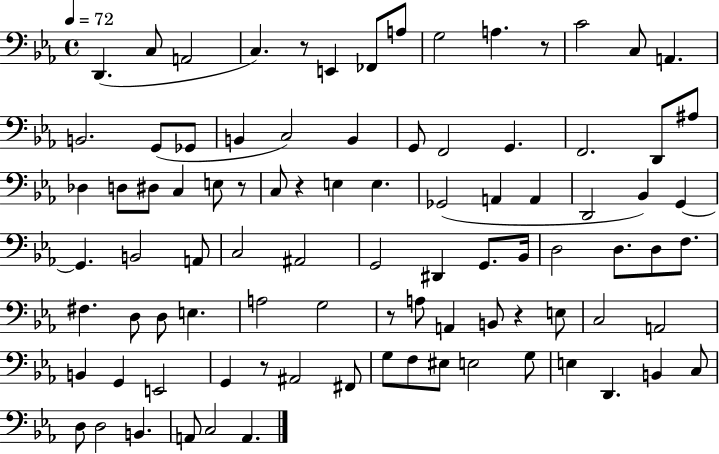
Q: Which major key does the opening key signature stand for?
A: Eb major